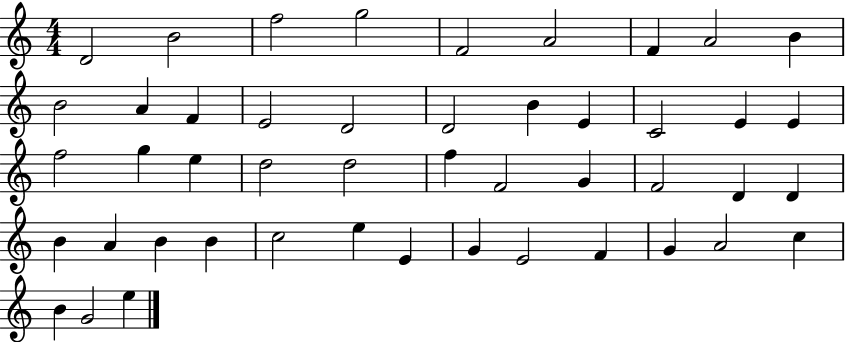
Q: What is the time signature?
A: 4/4